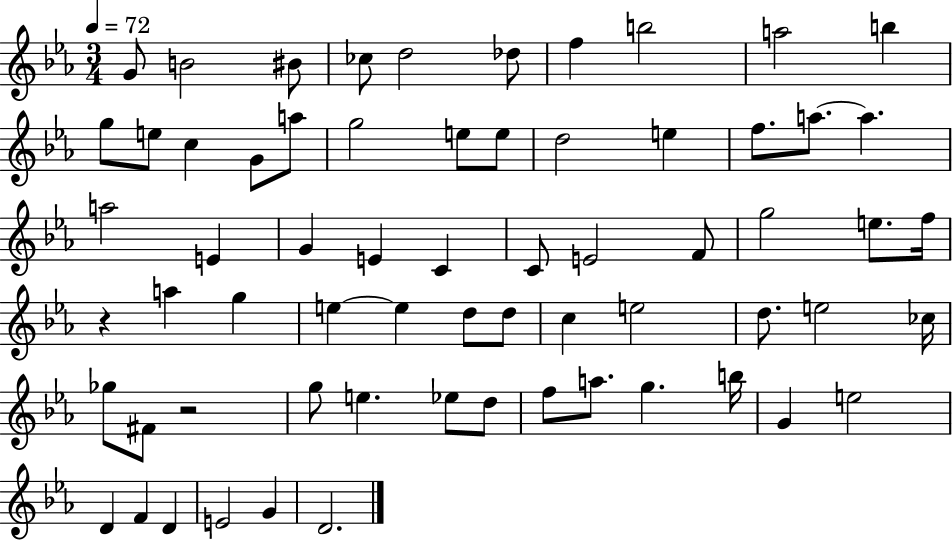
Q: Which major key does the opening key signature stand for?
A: Eb major